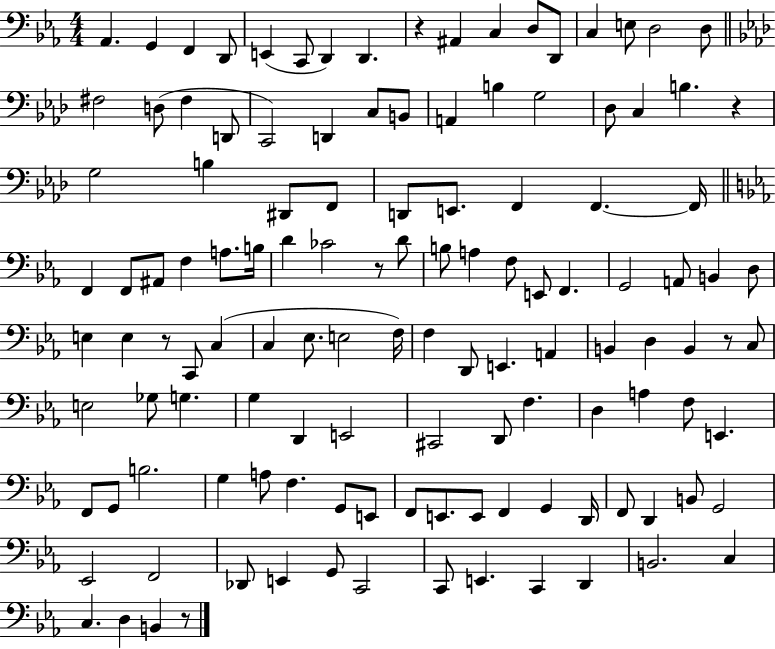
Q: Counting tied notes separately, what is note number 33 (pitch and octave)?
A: D#2